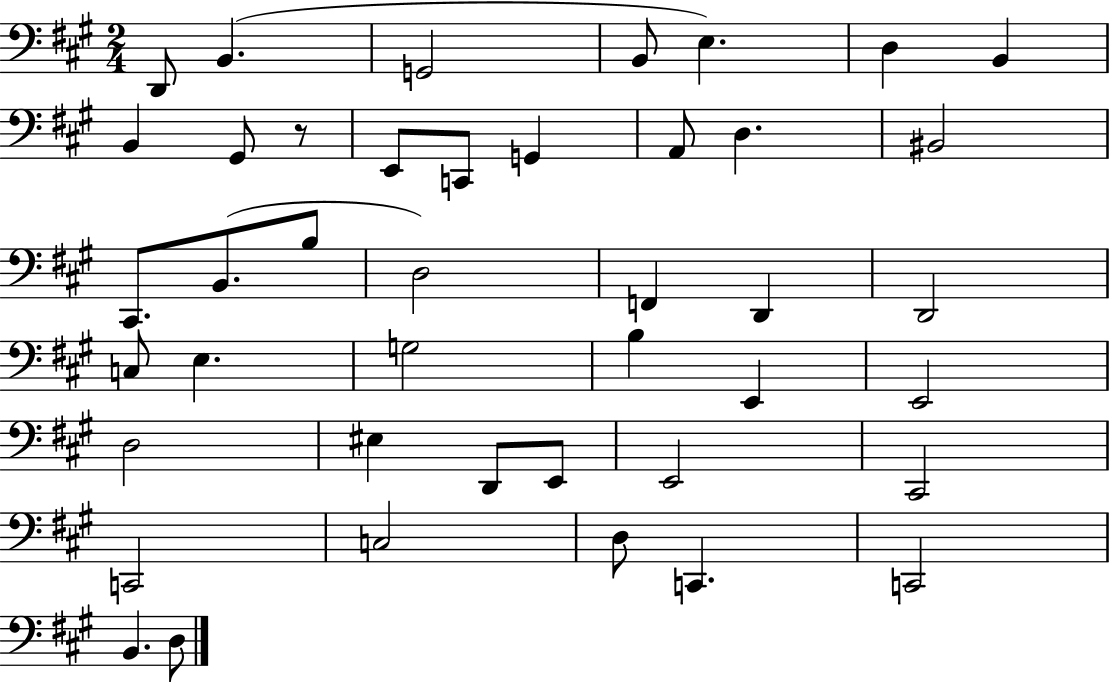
{
  \clef bass
  \numericTimeSignature
  \time 2/4
  \key a \major
  d,8 b,4.( | g,2 | b,8 e4.) | d4 b,4 | \break b,4 gis,8 r8 | e,8 c,8 g,4 | a,8 d4. | bis,2 | \break cis,8. b,8.( b8 | d2) | f,4 d,4 | d,2 | \break c8 e4. | g2 | b4 e,4 | e,2 | \break d2 | eis4 d,8 e,8 | e,2 | cis,2 | \break c,2 | c2 | d8 c,4. | c,2 | \break b,4. d8 | \bar "|."
}